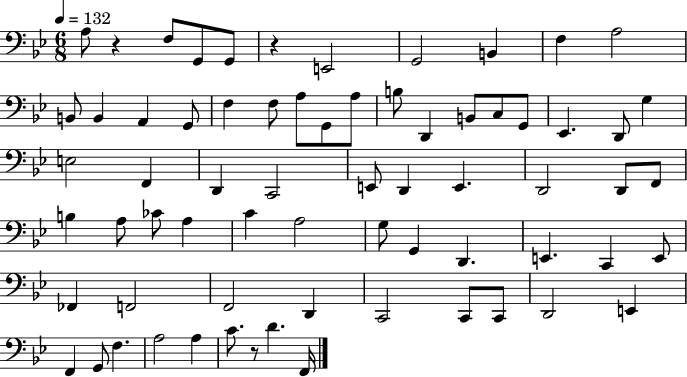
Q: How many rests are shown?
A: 3